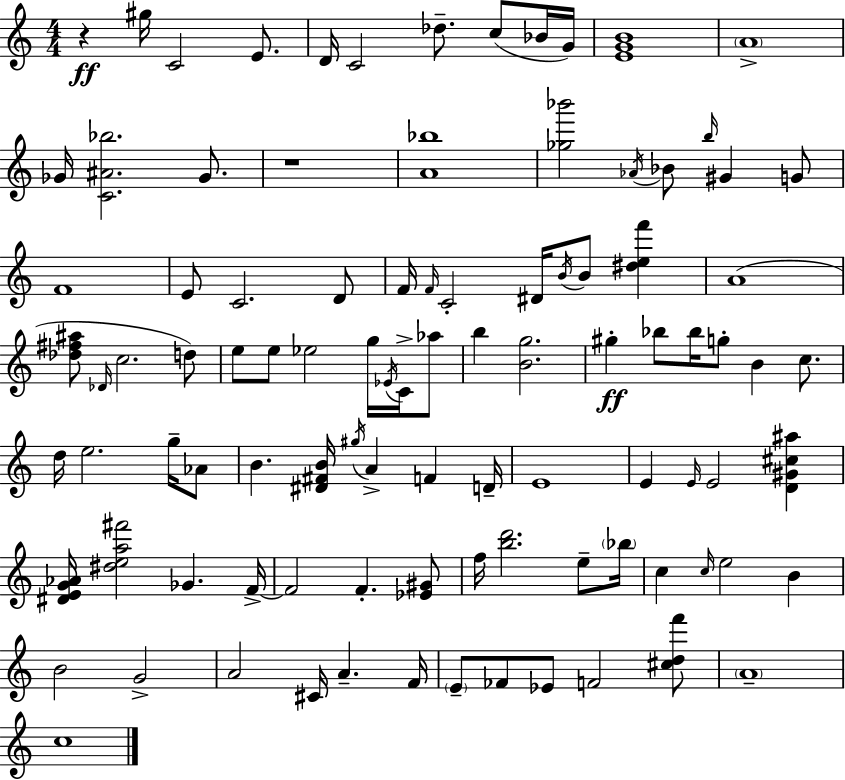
{
  \clef treble
  \numericTimeSignature
  \time 4/4
  \key c \major
  r4\ff gis''16 c'2 e'8. | d'16 c'2 des''8.-- c''8( bes'16 g'16) | <e' g' b'>1 | \parenthesize a'1-> | \break ges'16 <c' ais' bes''>2. ges'8. | r1 | <a' bes''>1 | <ges'' bes'''>2 \acciaccatura { aes'16 } bes'8 \grace { b''16 } gis'4 g'8 | \break f'1 | e'8 c'2. d'8 | f'16 \grace { f'16 } c'2-. dis'16 \acciaccatura { b'16 } b'8 <dis'' e'' f'''>4 | a'1( | \break <des'' fis'' ais''>8 \grace { des'16 } c''2. d''8) | e''8 e''8 ees''2 g''16 \acciaccatura { ees'16 } c'16-> aes''8 | b''4 <b' g''>2. | gis''4-.\ff bes''8 bes''16 g''8-. b'4 c''8. | \break d''16 e''2. g''16-- aes'8 | b'4. <dis' fis' b'>16 \acciaccatura { gis''16 } a'4-> f'4 d'16-- | e'1 | e'4 \grace { e'16 } e'2 <d' gis' cis'' ais''>4 | \break <dis' e' g' aes'>16 <dis'' e'' a'' fis'''>2 ges'4. f'16->~ | f'2 f'4.-. <ees' gis'>8 | f''16 <b'' d'''>2. e''8-- \parenthesize bes''16 | c''4 \grace { c''16 } e''2 b'4 | \break b'2 g'2-> | a'2 cis'16 a'4.-- f'16 | \parenthesize e'8-- fes'8 ees'8 f'2 <cis'' d'' f'''>8 | \parenthesize a'1-- | \break c''1 | \bar "|."
}